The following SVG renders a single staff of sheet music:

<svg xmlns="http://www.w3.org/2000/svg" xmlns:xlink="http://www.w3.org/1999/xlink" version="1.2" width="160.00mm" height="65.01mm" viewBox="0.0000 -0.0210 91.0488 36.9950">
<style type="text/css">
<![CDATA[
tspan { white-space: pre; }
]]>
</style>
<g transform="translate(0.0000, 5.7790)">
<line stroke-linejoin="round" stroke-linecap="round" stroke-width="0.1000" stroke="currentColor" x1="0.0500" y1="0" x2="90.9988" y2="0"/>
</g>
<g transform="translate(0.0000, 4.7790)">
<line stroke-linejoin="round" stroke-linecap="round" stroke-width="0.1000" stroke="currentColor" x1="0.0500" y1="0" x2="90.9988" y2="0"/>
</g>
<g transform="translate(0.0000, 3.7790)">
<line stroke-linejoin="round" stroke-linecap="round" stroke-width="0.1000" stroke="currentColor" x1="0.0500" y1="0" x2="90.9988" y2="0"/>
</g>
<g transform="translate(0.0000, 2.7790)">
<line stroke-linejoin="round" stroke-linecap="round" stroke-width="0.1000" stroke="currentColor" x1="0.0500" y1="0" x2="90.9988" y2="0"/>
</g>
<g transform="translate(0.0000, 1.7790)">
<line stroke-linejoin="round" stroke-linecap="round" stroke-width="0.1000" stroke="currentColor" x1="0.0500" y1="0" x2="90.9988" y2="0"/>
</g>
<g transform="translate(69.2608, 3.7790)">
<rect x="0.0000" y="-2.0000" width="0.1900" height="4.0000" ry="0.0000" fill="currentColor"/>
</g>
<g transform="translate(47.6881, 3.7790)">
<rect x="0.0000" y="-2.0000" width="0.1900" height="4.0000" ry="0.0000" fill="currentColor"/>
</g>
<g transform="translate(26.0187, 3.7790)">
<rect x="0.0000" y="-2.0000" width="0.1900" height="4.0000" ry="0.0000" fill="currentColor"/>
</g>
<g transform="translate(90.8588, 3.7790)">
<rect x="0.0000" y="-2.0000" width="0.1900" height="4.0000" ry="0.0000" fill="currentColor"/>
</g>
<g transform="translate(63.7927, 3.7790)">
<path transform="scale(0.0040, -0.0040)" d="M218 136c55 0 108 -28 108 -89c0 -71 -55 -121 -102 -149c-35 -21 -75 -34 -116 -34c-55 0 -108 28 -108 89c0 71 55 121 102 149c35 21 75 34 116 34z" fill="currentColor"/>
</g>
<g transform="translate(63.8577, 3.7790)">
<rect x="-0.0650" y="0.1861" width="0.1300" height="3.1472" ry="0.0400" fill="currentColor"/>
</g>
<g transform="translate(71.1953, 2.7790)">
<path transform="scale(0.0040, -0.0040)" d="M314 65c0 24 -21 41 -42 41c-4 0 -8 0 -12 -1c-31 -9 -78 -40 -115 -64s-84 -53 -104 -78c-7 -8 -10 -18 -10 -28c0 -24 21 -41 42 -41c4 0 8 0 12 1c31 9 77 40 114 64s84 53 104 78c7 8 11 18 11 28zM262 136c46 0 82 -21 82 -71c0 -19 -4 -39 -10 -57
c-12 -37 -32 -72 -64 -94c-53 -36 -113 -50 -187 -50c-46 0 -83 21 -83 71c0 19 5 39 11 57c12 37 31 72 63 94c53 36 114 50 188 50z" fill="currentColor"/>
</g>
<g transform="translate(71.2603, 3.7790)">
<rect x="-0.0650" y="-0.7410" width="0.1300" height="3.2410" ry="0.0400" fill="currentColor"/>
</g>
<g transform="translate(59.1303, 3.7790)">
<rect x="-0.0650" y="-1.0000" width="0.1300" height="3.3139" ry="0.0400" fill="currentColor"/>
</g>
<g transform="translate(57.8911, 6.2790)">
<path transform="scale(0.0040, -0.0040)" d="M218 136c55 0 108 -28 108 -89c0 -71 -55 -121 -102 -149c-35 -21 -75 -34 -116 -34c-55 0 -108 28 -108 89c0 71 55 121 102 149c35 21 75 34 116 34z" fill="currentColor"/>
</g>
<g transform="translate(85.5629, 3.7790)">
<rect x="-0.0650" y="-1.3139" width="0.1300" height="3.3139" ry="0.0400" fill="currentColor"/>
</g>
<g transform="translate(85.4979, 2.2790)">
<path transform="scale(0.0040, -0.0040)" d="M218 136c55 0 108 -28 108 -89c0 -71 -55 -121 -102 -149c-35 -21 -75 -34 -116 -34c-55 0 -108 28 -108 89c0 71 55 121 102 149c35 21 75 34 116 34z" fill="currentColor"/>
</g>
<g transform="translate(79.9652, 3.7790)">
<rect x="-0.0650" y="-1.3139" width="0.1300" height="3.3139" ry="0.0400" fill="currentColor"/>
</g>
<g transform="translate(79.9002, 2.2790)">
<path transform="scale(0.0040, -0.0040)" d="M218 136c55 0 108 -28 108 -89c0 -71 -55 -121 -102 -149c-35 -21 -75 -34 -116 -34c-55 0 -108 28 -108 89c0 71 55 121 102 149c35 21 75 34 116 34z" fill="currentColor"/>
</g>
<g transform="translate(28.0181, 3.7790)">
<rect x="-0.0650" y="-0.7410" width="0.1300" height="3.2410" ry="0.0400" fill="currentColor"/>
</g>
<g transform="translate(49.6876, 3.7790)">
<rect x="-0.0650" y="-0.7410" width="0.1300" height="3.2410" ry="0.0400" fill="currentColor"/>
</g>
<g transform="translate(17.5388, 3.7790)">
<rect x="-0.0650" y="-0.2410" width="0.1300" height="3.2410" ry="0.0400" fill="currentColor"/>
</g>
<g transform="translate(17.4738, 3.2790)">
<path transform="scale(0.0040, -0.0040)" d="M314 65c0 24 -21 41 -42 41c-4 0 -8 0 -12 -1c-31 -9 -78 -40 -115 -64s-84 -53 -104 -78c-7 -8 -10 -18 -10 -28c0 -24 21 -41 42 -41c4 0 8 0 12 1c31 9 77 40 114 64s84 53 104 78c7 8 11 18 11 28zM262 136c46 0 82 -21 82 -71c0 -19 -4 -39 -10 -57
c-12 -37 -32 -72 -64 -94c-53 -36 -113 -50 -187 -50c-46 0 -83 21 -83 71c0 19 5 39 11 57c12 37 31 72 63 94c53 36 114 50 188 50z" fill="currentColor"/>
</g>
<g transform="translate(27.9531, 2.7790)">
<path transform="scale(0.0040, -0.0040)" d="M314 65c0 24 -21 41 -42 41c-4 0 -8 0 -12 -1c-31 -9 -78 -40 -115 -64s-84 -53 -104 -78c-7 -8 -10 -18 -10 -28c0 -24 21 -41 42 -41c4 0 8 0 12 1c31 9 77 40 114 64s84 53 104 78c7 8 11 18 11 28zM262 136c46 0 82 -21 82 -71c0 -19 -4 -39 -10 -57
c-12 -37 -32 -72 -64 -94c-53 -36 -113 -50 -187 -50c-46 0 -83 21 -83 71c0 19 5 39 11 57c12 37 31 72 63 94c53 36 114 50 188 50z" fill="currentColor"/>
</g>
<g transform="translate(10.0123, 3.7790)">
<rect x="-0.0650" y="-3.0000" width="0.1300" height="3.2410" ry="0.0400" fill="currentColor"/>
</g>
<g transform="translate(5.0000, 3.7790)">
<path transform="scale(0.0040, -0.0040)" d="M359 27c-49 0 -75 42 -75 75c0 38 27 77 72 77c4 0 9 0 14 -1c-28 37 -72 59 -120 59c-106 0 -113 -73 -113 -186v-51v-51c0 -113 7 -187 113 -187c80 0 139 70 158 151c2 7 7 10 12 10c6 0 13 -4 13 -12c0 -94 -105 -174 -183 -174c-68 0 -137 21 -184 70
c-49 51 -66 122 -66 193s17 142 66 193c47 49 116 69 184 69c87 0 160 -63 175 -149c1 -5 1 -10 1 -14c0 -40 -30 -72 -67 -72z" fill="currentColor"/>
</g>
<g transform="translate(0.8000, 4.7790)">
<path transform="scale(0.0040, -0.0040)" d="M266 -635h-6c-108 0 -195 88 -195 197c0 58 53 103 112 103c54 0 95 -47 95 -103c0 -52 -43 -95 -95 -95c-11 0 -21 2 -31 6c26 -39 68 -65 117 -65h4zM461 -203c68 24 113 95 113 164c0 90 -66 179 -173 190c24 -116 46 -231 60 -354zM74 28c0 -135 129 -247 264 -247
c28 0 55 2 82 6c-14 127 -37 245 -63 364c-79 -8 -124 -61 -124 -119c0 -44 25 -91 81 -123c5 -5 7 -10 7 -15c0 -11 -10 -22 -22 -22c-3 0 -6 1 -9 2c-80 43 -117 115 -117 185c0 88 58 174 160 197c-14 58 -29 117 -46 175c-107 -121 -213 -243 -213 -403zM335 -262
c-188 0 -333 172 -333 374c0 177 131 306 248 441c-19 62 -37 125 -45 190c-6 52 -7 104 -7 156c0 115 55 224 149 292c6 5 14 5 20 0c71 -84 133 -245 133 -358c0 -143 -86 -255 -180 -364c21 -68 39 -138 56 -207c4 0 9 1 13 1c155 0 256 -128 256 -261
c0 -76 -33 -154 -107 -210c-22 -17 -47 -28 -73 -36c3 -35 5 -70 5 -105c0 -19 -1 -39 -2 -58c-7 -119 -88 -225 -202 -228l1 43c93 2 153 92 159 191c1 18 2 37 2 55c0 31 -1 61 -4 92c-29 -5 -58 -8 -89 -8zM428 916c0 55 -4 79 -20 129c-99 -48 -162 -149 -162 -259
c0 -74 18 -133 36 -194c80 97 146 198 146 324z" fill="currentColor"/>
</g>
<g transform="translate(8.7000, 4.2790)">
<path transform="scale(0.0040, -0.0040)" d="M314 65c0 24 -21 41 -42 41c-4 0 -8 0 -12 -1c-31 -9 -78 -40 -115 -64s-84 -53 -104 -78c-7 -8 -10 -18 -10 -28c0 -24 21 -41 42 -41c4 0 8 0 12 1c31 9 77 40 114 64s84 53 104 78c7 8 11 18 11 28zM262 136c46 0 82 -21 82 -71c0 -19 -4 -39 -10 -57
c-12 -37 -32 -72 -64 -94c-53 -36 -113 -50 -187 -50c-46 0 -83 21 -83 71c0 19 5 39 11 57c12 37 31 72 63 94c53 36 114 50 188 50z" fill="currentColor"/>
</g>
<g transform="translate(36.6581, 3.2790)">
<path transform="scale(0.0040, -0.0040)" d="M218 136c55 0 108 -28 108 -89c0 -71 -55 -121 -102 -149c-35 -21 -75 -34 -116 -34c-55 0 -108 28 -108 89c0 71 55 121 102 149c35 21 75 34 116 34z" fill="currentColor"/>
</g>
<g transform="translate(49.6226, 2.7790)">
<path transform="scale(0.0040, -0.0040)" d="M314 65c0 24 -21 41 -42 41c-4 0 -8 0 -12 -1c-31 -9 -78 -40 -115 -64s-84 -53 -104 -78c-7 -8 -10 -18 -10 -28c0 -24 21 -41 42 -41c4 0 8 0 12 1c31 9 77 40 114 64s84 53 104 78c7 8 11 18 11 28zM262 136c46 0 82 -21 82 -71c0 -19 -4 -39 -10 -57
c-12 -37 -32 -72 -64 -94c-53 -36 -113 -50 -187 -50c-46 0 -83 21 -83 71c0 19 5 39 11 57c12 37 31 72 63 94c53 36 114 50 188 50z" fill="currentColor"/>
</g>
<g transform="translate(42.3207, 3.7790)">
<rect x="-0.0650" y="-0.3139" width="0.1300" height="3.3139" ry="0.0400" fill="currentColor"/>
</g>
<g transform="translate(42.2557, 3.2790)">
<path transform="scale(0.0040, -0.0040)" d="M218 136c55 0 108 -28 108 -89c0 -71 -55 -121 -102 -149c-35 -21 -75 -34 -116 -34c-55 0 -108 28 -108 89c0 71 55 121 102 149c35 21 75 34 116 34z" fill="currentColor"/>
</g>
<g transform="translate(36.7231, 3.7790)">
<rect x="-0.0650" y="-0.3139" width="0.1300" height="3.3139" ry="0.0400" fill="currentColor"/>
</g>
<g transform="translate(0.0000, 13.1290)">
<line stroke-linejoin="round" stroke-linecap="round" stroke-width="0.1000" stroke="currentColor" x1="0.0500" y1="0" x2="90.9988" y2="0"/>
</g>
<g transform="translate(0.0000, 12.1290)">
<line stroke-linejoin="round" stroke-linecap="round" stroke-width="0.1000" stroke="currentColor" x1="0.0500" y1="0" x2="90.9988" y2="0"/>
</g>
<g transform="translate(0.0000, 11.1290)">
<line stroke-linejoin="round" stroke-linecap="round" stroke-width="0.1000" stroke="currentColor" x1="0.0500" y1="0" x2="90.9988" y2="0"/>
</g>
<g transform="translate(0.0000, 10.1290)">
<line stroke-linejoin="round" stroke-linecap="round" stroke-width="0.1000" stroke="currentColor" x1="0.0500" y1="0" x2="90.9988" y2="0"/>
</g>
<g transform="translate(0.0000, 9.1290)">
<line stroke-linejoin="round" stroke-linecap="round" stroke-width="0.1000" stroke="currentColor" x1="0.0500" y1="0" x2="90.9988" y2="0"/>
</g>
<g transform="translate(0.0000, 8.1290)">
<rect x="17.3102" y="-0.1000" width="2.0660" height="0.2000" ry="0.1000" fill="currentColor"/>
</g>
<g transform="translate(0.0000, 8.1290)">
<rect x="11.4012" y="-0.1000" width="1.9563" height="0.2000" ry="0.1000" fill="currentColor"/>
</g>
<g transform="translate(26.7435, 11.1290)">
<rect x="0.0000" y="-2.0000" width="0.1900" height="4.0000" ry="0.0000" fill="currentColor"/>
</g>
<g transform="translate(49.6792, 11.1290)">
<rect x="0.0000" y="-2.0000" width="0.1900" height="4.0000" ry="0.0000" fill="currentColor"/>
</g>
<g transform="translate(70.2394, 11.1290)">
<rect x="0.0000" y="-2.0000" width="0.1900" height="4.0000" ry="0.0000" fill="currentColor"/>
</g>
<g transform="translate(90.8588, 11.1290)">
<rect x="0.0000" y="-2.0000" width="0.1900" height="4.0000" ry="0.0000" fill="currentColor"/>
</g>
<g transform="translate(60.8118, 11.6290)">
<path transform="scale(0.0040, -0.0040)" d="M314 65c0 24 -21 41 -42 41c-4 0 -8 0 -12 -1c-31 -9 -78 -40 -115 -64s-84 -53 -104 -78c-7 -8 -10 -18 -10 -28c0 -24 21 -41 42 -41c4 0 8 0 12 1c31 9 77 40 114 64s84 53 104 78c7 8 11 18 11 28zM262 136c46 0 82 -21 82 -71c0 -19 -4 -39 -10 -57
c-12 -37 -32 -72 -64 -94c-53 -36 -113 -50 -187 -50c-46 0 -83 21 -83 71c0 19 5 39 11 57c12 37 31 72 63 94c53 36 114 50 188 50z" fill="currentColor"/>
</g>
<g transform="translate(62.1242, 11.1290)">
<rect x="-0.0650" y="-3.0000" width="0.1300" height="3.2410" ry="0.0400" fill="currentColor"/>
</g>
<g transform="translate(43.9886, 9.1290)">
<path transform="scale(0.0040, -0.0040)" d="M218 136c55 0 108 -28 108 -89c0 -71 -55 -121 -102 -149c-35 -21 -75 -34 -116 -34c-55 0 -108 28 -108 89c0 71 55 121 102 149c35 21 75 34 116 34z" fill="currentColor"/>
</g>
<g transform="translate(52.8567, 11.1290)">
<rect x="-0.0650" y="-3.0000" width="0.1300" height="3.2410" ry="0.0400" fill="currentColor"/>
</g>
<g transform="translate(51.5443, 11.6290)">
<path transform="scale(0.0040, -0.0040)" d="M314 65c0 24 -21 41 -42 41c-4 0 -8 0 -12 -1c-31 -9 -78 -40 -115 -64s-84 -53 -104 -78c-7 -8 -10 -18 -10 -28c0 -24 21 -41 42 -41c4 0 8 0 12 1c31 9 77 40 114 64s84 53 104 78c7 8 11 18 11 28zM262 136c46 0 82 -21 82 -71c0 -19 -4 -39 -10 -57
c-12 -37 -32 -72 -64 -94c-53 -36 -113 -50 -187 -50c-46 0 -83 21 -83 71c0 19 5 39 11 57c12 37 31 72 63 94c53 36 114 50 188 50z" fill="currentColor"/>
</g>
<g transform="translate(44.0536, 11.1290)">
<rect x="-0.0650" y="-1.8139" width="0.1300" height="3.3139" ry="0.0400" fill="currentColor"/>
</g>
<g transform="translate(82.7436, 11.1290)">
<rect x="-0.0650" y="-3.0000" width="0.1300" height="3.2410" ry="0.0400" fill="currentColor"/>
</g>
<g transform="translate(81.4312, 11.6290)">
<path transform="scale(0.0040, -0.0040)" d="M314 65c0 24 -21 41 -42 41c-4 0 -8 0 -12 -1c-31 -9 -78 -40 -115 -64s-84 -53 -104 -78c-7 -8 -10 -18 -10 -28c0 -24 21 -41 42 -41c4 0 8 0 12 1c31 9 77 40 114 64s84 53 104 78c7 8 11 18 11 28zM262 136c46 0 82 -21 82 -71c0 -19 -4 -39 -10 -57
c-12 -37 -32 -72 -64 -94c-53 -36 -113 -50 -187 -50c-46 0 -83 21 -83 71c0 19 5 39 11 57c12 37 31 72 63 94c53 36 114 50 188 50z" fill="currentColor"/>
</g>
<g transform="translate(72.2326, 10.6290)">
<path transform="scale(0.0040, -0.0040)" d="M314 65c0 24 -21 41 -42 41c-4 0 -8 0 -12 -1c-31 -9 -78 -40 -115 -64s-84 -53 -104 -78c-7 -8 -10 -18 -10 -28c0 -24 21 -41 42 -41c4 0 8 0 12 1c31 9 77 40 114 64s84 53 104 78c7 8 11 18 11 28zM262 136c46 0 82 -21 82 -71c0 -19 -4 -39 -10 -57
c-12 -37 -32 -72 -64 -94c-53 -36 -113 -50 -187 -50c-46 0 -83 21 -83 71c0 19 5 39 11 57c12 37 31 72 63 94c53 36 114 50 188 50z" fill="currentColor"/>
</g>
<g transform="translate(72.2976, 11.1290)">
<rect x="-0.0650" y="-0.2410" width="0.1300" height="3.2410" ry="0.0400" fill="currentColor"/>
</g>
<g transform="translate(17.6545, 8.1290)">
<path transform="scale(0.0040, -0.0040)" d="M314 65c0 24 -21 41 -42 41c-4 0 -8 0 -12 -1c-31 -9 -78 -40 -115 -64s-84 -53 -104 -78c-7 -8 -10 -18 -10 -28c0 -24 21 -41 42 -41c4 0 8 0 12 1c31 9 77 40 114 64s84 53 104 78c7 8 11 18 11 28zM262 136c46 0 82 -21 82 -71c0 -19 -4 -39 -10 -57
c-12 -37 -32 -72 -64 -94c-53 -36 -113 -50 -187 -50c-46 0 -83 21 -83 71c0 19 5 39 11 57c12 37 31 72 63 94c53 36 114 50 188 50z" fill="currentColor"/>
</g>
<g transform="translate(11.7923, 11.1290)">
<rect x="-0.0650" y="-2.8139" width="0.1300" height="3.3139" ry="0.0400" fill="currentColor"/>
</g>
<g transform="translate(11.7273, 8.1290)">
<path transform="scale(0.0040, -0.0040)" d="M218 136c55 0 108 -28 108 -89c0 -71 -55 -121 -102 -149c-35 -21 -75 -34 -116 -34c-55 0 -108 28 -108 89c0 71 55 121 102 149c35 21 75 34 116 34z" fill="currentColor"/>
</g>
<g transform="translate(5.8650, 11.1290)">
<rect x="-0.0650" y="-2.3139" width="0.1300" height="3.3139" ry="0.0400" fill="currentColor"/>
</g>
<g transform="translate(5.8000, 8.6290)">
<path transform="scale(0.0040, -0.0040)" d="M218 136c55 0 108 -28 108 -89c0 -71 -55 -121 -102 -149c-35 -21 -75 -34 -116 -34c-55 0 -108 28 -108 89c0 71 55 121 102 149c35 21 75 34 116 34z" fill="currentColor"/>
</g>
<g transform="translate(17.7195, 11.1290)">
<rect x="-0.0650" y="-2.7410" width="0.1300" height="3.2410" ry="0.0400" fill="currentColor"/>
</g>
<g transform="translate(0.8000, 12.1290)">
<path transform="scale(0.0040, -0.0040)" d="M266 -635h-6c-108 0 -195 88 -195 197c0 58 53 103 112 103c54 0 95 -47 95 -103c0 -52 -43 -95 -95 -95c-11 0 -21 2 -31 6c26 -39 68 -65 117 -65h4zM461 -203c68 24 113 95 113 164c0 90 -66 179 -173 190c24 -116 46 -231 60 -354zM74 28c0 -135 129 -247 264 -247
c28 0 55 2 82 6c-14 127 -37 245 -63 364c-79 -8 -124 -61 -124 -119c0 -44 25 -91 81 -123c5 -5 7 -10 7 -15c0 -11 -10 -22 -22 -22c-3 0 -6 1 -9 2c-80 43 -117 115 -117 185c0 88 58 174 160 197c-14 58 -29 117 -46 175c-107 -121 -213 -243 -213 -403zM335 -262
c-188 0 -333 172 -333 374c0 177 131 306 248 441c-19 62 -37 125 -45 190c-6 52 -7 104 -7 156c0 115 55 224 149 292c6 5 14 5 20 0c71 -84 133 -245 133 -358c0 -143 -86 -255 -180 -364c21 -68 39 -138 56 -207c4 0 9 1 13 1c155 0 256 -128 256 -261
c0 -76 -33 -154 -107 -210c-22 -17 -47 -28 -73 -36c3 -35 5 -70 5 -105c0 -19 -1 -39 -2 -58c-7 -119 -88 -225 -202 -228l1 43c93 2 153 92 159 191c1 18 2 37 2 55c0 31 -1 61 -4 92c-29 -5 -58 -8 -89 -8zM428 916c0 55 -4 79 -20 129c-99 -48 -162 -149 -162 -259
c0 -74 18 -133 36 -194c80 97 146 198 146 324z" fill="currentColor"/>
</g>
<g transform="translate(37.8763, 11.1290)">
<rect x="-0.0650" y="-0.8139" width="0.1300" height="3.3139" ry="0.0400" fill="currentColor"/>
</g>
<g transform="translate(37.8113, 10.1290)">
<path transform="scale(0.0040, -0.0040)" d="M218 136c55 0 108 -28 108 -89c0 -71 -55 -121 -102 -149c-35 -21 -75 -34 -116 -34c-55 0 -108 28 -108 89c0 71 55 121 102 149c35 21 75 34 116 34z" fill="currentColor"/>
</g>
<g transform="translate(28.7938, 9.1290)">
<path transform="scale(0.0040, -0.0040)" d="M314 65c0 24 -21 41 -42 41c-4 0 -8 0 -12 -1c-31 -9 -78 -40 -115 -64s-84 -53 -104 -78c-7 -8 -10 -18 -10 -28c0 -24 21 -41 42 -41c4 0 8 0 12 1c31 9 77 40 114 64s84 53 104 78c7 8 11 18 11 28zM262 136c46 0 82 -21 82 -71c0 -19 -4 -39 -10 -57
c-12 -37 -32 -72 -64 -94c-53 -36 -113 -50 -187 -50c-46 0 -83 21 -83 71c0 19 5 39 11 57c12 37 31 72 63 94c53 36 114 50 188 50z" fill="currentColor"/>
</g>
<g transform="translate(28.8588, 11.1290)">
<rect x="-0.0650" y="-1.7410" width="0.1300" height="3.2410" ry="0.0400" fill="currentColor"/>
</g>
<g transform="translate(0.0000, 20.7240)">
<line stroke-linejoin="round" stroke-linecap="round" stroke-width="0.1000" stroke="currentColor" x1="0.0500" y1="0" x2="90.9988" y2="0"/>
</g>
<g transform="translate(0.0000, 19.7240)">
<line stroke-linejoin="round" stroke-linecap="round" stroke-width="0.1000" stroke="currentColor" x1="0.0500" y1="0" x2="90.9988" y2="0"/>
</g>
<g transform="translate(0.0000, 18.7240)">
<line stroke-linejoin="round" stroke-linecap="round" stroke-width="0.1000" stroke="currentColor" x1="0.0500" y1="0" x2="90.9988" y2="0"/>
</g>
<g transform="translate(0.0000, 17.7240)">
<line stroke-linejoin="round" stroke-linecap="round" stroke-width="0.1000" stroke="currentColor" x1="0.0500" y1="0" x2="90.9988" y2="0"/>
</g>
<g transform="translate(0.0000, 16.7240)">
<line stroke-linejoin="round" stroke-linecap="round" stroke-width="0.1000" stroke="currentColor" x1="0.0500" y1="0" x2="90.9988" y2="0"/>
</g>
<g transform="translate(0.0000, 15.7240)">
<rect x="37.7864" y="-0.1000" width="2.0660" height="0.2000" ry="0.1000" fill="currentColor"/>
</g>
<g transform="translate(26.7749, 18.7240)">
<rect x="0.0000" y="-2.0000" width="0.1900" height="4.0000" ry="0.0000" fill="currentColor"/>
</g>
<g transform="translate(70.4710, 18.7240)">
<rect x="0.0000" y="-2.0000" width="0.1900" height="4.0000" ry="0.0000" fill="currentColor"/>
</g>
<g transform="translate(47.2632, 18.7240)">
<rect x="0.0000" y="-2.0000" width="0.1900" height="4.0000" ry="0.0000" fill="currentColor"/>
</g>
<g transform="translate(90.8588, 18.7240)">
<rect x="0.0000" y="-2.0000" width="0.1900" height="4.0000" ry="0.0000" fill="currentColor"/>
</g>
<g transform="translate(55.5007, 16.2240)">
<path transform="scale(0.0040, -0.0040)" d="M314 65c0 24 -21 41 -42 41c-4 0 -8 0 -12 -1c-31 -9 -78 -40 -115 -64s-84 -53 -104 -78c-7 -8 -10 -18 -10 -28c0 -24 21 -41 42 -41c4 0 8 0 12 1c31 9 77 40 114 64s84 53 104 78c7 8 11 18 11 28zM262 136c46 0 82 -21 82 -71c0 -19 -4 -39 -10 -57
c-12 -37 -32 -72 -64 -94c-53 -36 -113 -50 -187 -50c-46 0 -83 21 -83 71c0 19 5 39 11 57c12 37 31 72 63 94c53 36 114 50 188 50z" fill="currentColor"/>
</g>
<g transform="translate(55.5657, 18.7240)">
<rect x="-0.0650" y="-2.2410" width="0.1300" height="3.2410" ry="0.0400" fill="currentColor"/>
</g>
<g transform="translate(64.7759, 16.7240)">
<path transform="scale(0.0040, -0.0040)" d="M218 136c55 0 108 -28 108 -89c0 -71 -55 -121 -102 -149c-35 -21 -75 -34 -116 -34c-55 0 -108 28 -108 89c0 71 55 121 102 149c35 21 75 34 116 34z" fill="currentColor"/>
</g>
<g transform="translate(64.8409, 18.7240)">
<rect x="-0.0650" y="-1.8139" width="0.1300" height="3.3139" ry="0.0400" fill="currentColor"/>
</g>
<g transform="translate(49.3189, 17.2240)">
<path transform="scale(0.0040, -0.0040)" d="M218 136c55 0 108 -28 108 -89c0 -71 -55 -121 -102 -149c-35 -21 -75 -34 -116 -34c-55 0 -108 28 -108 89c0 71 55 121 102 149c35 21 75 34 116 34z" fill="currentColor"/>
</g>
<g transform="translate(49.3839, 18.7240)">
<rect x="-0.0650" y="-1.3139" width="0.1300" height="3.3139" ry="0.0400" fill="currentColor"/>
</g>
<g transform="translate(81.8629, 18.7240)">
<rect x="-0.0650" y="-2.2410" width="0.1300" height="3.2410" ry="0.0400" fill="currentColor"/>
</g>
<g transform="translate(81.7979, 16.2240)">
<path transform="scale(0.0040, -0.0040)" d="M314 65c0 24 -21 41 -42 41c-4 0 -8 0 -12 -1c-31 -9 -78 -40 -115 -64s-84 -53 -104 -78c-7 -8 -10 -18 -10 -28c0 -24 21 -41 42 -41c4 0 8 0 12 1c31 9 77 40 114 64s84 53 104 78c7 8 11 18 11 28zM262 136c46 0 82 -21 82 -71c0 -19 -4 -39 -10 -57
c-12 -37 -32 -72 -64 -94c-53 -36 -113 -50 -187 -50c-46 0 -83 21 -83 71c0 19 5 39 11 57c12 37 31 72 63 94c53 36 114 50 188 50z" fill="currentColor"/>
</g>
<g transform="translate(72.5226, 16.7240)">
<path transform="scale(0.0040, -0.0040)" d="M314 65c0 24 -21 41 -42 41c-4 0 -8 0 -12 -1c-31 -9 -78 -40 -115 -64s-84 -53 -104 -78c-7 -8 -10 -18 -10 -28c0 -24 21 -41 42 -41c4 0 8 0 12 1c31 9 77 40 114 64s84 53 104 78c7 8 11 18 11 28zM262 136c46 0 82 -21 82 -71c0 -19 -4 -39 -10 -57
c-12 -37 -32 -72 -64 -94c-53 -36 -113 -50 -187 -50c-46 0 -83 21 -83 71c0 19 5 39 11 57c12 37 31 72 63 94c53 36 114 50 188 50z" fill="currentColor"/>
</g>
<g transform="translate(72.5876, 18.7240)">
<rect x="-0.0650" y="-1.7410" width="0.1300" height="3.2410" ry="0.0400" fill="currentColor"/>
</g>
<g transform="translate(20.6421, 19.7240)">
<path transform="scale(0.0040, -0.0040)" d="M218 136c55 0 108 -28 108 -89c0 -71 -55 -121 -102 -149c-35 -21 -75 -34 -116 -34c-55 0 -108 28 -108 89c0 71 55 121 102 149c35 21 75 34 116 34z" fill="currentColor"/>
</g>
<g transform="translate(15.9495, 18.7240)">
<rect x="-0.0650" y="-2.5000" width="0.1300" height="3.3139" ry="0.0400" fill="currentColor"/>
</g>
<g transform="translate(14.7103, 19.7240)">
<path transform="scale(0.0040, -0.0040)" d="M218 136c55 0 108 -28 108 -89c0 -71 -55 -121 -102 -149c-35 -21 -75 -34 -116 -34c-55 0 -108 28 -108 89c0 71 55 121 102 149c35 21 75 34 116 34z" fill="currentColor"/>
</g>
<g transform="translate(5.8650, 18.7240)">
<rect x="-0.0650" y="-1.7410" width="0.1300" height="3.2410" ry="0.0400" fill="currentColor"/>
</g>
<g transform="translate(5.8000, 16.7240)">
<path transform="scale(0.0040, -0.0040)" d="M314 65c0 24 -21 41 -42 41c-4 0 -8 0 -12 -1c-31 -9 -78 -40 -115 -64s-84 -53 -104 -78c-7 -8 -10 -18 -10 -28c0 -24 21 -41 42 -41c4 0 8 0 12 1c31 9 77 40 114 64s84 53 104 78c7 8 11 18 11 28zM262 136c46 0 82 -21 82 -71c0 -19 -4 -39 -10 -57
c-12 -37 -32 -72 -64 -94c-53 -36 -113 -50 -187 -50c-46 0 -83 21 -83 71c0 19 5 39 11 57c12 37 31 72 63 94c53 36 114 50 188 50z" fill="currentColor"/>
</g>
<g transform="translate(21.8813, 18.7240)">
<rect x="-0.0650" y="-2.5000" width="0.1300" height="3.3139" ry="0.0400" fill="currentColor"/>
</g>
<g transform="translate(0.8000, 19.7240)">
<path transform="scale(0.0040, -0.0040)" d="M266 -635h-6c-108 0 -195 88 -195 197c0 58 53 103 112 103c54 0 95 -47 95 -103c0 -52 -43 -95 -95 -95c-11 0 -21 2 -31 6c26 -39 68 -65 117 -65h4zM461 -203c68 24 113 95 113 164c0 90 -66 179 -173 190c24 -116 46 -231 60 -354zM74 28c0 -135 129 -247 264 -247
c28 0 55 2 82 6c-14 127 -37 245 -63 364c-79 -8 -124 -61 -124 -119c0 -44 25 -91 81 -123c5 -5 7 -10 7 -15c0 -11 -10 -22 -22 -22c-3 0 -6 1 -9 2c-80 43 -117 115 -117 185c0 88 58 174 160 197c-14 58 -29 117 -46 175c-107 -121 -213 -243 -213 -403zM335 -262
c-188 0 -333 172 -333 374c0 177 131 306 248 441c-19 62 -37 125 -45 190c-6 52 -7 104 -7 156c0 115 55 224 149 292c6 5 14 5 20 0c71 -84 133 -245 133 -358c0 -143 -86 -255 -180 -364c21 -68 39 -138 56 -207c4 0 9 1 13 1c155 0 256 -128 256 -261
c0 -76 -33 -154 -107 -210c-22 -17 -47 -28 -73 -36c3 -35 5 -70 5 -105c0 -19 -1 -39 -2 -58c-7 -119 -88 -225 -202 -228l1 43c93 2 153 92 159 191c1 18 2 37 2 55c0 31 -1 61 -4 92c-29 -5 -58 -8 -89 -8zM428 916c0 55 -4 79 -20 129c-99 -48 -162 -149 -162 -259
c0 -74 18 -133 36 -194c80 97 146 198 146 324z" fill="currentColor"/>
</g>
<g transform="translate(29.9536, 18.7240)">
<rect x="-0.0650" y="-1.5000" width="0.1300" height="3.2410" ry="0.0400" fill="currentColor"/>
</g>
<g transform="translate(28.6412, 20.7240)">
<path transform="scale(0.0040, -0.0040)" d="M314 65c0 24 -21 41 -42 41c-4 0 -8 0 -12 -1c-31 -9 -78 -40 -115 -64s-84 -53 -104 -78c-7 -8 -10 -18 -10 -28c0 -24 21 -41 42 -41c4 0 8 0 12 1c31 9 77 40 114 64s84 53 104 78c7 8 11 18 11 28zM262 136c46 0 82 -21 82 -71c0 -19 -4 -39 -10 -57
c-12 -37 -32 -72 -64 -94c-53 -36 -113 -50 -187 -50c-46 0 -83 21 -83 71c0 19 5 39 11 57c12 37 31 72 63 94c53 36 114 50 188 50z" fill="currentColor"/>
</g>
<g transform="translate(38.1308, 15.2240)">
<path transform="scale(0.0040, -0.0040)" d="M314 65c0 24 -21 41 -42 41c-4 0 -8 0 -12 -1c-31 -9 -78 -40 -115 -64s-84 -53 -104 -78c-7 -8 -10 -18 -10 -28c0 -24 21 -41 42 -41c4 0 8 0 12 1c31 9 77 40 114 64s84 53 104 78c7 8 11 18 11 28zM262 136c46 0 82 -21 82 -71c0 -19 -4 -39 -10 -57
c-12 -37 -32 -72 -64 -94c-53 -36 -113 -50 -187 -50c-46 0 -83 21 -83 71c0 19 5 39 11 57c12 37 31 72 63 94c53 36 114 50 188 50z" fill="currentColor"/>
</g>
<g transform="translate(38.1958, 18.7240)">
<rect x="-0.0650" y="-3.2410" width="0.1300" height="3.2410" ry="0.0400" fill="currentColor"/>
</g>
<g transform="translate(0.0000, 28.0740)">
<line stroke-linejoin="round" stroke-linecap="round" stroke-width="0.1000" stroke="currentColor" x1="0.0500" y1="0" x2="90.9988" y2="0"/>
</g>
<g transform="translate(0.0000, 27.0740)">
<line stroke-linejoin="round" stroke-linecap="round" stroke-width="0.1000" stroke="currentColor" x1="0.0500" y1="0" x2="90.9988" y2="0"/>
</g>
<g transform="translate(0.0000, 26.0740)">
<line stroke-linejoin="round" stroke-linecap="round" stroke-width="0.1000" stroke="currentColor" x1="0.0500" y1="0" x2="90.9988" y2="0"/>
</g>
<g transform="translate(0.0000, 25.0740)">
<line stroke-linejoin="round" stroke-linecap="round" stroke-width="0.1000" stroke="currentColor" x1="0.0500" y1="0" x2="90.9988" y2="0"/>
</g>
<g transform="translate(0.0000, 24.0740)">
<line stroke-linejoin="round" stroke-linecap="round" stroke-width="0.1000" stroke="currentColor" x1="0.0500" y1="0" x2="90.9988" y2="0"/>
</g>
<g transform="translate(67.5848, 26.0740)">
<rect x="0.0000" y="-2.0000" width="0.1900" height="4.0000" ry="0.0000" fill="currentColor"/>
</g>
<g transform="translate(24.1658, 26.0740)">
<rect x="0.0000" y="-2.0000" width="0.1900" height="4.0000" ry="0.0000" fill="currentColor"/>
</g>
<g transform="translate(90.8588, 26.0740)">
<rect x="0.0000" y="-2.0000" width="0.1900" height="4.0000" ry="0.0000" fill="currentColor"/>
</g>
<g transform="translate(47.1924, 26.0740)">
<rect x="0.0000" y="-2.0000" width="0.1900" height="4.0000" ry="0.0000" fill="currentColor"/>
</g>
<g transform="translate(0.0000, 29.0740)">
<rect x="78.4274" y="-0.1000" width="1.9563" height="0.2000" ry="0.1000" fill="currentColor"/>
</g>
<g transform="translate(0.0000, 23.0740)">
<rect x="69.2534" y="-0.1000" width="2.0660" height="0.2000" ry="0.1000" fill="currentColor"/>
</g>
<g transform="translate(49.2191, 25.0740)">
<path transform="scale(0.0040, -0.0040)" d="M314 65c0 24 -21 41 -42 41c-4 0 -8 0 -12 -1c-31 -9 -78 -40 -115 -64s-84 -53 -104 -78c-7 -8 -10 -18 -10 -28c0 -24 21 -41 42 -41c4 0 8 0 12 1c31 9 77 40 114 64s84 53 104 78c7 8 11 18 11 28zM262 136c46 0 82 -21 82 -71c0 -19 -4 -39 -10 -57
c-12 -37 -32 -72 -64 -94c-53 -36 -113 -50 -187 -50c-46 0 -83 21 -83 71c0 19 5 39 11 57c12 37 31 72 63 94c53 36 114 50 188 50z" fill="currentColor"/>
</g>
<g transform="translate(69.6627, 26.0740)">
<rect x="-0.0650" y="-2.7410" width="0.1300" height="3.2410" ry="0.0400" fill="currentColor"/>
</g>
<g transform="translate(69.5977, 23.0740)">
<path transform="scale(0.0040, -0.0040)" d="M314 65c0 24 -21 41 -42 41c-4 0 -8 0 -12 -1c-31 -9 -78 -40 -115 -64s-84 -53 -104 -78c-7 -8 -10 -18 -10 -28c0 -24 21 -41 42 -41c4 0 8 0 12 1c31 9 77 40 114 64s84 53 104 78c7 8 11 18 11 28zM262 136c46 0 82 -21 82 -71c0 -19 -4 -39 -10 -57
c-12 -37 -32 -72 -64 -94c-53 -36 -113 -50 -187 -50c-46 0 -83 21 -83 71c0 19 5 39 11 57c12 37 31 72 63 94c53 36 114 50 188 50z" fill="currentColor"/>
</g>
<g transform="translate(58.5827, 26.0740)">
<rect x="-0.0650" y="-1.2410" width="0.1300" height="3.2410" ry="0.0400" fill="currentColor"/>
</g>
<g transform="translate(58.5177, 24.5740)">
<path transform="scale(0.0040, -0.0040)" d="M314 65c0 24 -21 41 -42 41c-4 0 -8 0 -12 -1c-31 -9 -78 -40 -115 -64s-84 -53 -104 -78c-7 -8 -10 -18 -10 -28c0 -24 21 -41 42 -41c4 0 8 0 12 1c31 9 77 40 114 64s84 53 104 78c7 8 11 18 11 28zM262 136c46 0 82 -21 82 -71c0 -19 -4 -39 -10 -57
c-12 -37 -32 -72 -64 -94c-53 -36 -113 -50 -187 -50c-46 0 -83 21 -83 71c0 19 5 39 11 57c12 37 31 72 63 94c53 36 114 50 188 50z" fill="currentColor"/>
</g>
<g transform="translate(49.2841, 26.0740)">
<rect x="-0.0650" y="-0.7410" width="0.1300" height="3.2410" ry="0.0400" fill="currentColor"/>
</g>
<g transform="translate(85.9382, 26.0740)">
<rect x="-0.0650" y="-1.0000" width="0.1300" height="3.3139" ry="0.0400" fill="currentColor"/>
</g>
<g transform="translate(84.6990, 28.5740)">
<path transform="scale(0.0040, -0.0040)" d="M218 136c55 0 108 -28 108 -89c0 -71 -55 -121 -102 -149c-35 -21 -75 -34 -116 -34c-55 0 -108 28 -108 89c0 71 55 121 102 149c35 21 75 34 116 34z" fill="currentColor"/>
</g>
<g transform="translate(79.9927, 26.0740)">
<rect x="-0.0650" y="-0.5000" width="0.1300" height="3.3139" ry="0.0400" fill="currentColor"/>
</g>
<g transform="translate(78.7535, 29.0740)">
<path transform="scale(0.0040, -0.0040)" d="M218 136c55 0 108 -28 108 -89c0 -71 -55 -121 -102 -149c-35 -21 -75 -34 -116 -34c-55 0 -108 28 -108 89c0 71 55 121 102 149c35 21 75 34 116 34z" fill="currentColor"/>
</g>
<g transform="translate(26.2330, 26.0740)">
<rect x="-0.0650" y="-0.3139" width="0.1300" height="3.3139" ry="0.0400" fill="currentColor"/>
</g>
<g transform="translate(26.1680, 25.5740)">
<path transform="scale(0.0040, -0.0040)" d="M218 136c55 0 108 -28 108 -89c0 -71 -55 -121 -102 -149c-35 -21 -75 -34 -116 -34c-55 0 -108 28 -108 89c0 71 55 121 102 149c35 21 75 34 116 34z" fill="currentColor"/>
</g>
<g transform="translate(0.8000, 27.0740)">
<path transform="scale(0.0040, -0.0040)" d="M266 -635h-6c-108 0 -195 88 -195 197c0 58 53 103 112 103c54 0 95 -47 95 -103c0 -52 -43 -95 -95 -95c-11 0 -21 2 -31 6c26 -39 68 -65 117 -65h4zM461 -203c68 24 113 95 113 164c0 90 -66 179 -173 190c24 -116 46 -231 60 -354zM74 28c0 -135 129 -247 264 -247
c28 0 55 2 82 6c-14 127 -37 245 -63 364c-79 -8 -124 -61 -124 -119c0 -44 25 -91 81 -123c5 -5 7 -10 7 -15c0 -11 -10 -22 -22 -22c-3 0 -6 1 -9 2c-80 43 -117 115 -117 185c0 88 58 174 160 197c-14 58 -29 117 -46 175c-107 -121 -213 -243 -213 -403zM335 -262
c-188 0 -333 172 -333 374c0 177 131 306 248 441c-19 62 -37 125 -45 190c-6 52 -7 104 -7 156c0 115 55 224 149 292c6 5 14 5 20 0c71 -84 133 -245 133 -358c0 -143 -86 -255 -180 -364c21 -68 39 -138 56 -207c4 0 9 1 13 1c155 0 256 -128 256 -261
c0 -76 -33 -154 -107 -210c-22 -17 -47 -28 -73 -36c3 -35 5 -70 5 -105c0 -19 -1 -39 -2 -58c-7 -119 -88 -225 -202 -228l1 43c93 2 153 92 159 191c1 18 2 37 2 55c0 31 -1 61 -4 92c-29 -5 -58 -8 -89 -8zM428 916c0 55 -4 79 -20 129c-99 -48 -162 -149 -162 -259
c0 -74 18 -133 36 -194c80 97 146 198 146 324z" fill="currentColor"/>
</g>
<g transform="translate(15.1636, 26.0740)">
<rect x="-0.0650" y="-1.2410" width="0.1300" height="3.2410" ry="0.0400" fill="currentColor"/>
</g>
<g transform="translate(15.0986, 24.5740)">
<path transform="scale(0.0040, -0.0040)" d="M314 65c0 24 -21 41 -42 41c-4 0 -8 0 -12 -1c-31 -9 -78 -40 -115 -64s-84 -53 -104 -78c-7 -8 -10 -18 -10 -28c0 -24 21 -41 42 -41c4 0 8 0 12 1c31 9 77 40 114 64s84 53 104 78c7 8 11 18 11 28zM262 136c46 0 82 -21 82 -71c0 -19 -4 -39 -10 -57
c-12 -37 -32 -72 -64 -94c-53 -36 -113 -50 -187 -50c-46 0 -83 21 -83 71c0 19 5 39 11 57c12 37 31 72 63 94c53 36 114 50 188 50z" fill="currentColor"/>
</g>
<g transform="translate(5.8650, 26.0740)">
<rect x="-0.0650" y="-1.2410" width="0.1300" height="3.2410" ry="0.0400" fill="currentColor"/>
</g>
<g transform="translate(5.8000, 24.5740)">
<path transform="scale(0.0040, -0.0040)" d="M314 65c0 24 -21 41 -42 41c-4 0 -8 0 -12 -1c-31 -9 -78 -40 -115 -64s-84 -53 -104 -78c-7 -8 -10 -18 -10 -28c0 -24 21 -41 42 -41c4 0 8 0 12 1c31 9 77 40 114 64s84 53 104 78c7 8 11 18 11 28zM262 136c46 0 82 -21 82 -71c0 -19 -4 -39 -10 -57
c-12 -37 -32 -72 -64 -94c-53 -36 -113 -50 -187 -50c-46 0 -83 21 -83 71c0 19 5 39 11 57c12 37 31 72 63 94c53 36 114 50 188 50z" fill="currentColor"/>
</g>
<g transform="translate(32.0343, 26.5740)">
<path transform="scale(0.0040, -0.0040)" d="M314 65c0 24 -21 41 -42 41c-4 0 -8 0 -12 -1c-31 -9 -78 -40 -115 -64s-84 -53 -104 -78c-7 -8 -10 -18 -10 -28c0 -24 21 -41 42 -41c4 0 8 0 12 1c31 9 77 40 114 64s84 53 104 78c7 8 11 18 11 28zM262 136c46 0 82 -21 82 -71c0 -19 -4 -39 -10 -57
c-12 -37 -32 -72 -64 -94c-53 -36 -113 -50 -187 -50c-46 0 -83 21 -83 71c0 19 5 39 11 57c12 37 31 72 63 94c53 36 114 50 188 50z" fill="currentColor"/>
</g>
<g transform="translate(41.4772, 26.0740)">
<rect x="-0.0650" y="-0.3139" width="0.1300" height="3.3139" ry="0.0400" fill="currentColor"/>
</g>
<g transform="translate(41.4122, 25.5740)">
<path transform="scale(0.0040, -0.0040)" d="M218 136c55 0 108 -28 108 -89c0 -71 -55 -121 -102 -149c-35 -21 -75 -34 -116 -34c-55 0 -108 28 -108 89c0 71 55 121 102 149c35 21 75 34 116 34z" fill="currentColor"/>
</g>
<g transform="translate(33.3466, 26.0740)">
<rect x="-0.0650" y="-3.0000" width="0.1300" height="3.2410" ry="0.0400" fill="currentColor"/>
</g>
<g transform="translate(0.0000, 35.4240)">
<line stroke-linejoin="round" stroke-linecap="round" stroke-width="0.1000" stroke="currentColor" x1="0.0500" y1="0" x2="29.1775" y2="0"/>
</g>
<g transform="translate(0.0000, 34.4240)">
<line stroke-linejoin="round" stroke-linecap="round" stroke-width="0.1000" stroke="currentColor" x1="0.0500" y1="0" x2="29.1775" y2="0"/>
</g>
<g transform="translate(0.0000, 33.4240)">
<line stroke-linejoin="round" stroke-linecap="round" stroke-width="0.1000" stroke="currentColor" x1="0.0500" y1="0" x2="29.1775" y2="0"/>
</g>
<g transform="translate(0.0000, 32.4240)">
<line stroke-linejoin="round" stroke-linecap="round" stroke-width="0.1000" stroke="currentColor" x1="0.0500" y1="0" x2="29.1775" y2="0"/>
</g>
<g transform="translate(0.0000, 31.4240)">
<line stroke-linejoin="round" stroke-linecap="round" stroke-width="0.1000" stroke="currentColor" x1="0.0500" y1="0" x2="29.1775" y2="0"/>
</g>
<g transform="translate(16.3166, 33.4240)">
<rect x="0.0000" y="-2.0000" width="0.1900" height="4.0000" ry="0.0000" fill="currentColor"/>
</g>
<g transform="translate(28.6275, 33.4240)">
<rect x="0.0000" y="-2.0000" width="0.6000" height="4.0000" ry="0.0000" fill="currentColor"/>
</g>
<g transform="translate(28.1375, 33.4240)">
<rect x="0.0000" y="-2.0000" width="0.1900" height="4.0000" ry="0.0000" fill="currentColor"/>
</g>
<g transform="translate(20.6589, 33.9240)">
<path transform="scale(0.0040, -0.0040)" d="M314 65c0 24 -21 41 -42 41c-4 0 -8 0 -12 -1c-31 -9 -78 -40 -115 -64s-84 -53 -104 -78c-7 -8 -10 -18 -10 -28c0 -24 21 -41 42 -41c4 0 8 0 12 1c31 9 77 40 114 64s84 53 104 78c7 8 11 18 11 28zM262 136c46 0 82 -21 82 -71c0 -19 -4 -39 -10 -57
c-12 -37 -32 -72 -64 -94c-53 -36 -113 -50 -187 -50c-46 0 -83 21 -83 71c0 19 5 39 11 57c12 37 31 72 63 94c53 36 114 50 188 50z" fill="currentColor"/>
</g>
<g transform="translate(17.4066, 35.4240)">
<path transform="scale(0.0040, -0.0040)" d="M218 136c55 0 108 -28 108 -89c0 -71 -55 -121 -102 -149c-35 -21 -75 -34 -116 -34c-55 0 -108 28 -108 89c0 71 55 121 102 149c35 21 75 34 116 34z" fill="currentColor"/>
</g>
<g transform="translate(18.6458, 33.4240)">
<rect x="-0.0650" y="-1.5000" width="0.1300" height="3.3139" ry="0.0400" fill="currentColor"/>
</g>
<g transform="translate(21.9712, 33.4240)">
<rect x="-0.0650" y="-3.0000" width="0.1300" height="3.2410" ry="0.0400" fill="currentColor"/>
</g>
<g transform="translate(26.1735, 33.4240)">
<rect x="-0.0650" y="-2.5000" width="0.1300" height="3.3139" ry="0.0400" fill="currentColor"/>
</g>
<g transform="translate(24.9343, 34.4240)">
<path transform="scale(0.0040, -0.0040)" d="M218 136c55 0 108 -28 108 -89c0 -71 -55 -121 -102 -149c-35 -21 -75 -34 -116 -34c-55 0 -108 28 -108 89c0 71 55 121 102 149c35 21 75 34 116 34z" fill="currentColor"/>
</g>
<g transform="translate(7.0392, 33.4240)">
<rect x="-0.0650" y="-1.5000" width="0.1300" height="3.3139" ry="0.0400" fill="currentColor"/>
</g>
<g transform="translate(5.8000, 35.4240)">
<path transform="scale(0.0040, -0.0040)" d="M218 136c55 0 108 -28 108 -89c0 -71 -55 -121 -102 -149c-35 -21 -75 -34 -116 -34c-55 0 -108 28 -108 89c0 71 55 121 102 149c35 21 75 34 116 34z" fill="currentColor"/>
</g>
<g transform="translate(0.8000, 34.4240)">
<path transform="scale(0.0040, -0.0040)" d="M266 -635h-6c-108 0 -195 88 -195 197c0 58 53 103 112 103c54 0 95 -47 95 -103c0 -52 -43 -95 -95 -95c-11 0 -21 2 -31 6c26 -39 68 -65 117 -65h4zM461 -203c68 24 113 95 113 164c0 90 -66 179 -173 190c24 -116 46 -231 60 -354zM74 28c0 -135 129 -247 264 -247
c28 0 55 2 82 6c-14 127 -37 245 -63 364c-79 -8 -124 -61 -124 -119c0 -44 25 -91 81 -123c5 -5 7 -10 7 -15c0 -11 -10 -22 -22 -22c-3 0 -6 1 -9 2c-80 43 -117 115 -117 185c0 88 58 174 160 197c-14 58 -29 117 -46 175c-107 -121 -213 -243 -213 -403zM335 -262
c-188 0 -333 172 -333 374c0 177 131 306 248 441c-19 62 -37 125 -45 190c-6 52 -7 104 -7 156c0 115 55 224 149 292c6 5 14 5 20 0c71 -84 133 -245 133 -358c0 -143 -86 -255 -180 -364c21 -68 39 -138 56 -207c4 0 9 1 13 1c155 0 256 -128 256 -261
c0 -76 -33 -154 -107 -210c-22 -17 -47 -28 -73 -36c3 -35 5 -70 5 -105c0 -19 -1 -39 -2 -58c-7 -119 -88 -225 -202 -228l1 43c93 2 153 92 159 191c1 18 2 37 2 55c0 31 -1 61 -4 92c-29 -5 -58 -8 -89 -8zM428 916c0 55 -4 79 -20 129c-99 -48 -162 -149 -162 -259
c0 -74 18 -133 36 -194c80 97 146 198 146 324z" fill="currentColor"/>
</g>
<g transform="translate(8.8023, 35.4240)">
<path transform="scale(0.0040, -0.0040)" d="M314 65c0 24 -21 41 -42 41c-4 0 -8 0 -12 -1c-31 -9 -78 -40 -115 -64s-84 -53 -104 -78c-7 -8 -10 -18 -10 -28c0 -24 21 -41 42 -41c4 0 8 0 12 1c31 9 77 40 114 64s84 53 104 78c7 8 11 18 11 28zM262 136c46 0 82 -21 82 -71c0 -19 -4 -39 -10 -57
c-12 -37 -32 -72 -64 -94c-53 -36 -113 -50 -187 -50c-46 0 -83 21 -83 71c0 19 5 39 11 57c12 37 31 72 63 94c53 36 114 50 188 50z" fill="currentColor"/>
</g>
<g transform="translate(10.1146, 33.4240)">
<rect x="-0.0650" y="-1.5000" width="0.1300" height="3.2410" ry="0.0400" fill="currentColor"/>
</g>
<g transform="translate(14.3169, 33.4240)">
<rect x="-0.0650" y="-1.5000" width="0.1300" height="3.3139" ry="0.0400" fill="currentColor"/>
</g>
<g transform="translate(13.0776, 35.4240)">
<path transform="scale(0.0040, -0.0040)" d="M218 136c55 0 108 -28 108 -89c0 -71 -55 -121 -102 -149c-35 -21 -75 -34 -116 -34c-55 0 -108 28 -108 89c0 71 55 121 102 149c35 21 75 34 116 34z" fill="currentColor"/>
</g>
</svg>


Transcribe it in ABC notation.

X:1
T:
M:C
L:1/8
K:C
A4 c4 | d4 c2 c2 | d4 D2 B2 | d4 e2 e2 |
g2 a2 a4 | f4 d2 f2 | A4 A4 | c4 A4 |
f4 G2 G2 | E4 b4 | e2 g4 f2 | f4 g4 |
e4 e4 | c2 A4 c2 | d4 e4 | a4 C2 D2 |
E2 E4 E2 | E2 A4 G2 |]